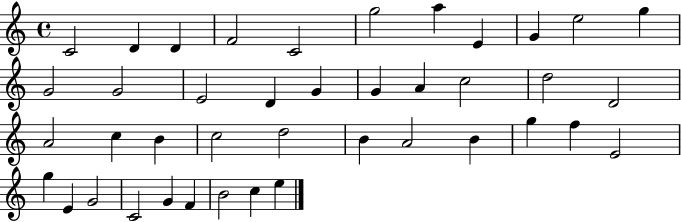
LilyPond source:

{
  \clef treble
  \time 4/4
  \defaultTimeSignature
  \key c \major
  c'2 d'4 d'4 | f'2 c'2 | g''2 a''4 e'4 | g'4 e''2 g''4 | \break g'2 g'2 | e'2 d'4 g'4 | g'4 a'4 c''2 | d''2 d'2 | \break a'2 c''4 b'4 | c''2 d''2 | b'4 a'2 b'4 | g''4 f''4 e'2 | \break g''4 e'4 g'2 | c'2 g'4 f'4 | b'2 c''4 e''4 | \bar "|."
}